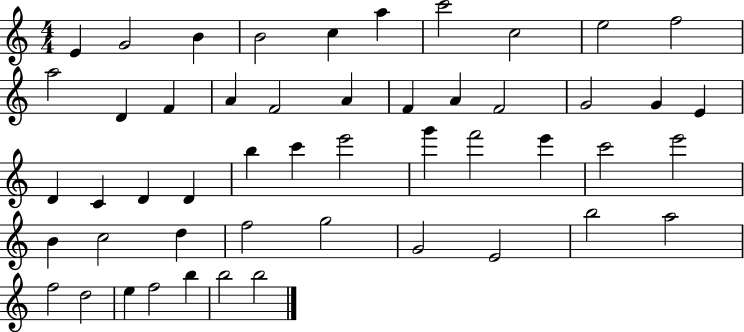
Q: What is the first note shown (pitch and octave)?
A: E4